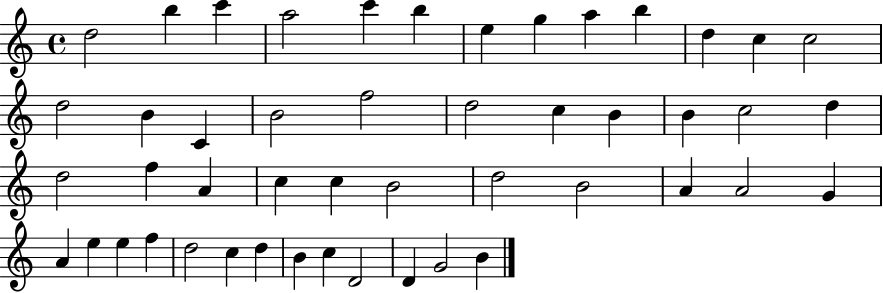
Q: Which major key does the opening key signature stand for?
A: C major